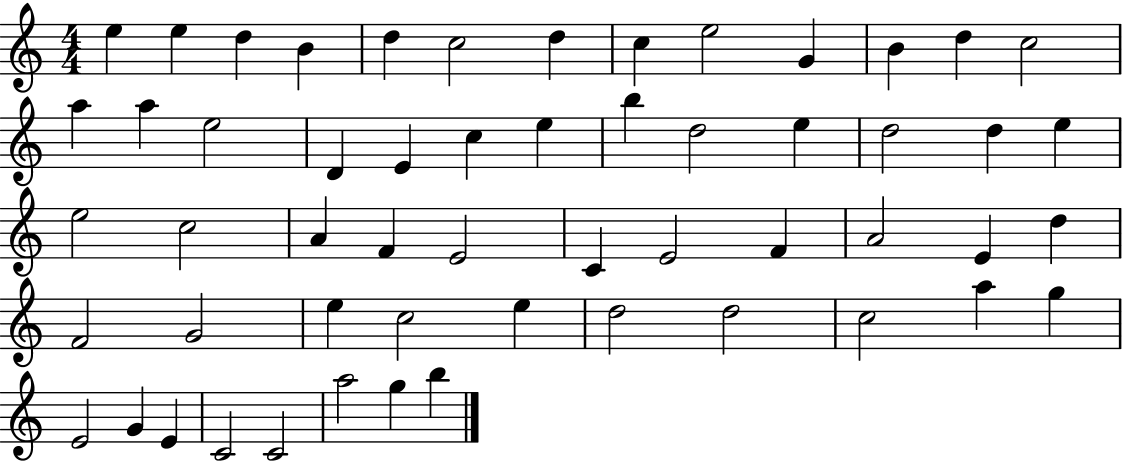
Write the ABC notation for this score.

X:1
T:
M:4/4
L:1/8
K:C
e2 e2 d2 B2 | d2 c4 d2 | c2 e4 G2 | B2 d2 c4 |
a2 a2 e4 | D2 E2 c2 e2 | b2 d4 e2 | d4 d2 e2 |
e4 c4 | A2 F2 E4 | C2 E4 F2 | A4 E2 d2 |
F4 G4 | e2 c4 e2 | d4 d4 | c4 a2 g2 |
E4 G2 E2 | C4 C4 | a4 g2 b2 |]